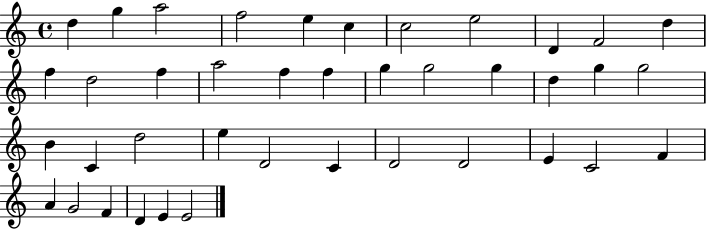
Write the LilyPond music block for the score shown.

{
  \clef treble
  \time 4/4
  \defaultTimeSignature
  \key c \major
  d''4 g''4 a''2 | f''2 e''4 c''4 | c''2 e''2 | d'4 f'2 d''4 | \break f''4 d''2 f''4 | a''2 f''4 f''4 | g''4 g''2 g''4 | d''4 g''4 g''2 | \break b'4 c'4 d''2 | e''4 d'2 c'4 | d'2 d'2 | e'4 c'2 f'4 | \break a'4 g'2 f'4 | d'4 e'4 e'2 | \bar "|."
}